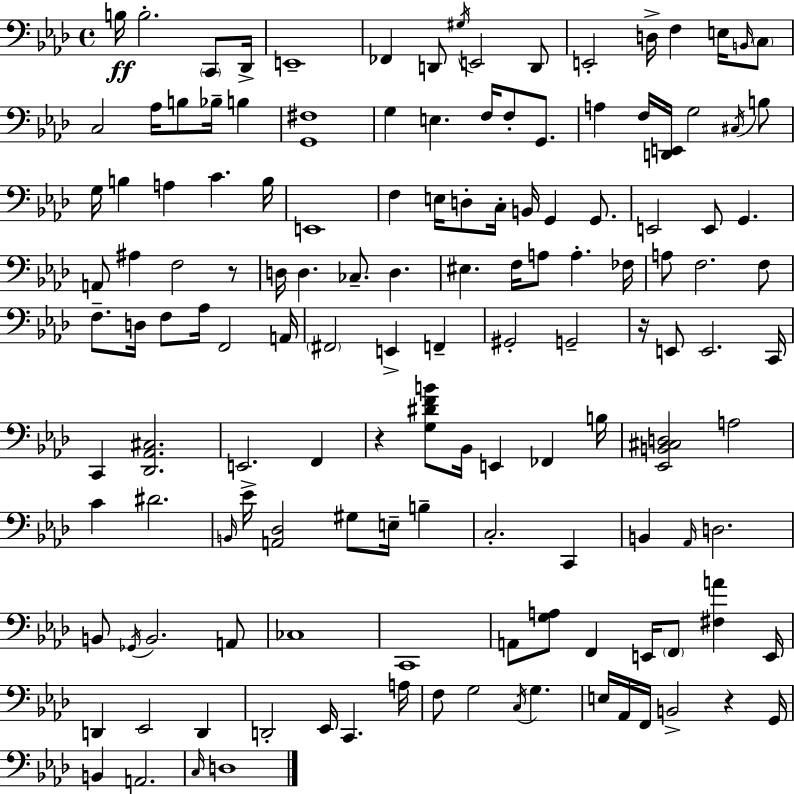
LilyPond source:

{
  \clef bass
  \time 4/4
  \defaultTimeSignature
  \key f \minor
  b16\ff b2.-. \parenthesize c,8 des,16-> | e,1-- | fes,4 d,8 \acciaccatura { gis16 } e,2 d,8 | e,2-. d16-> f4 e16 \grace { b,16 } \parenthesize c8 | \break c2 aes16 b8 bes16-- b4 | <g, fis>1 | g4 e4. f16 f8-. g,8. | a4 f16 <d, e,>16 g2 \acciaccatura { cis16 } b8 | \break g16 b4 a4 c'4. b16 | e,1 | f4 e16 d8-. c16-. b,16 g,4 g,8. | e,2 e,8 g,4. | \break a,8 ais4 f2 r8 | d16 d4. ces8.-- d4. | eis4. f16 a8 a4.-. fes16 | a8 f2. f8 | \break f8.-- d16 f8 aes16 f,2 a,16 | \parenthesize fis,2 e,4-> f,4-- | gis,2-. g,2-- | r16 e,8 e,2. c,16 | \break c,4 <des, aes, cis>2. | e,2. f,4 | r4 <g dis' f' b'>8 bes,16 e,4 fes,4 b16 | <ees, b, cis d>2 a2 | \break c'4 dis'2. | \grace { b,16 } ees'16-> <a, des>2 gis8 e16-- b4-- | c2.-. c,4 | b,4 \grace { aes,16 } d2. | \break b,8 \acciaccatura { ges,16 } b,2. a,8 | ces1 | c,1 | a,8 <g a>8 f,4 e,16 \parenthesize f,8 <fis a'>4 e,16 | \break d,4 ees,2 d,4 | d,2-. ees,16 c,4. a16 | f8 g2 \acciaccatura { c16 } g4. | e16 aes,16 f,16 b,2-> r4 g,16 | \break b,4 a,2. | \grace { c16 } d1 | \bar "|."
}